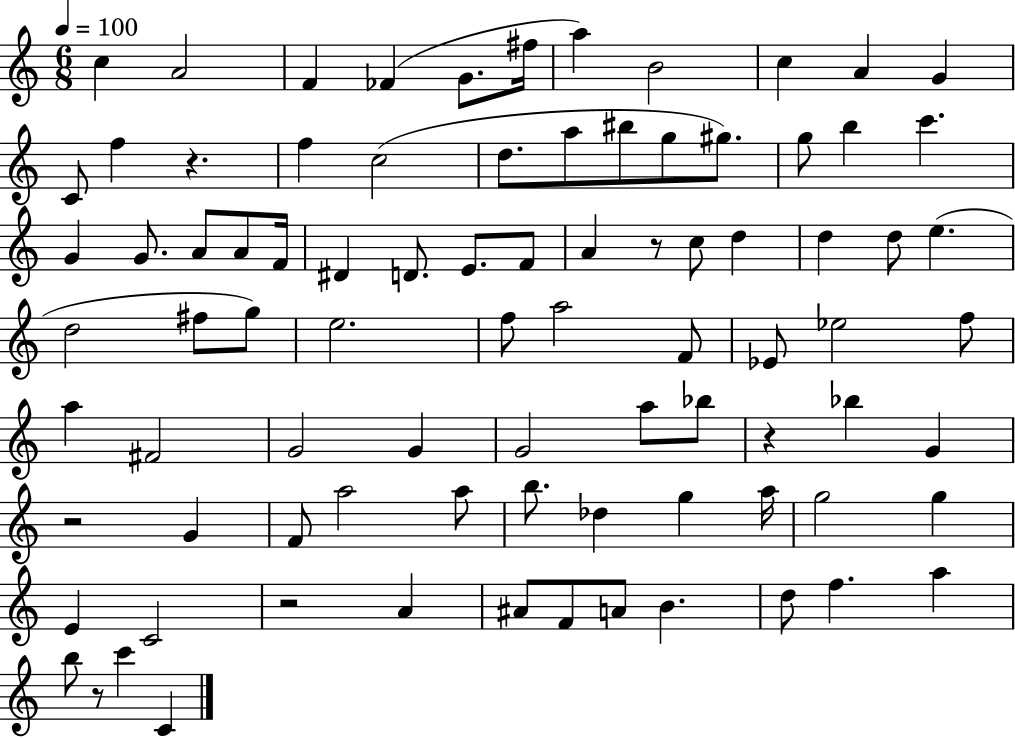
{
  \clef treble
  \numericTimeSignature
  \time 6/8
  \key c \major
  \tempo 4 = 100
  c''4 a'2 | f'4 fes'4( g'8. fis''16 | a''4) b'2 | c''4 a'4 g'4 | \break c'8 f''4 r4. | f''4 c''2( | d''8. a''8 bis''8 g''8 gis''8.) | g''8 b''4 c'''4. | \break g'4 g'8. a'8 a'8 f'16 | dis'4 d'8. e'8. f'8 | a'4 r8 c''8 d''4 | d''4 d''8 e''4.( | \break d''2 fis''8 g''8) | e''2. | f''8 a''2 f'8 | ees'8 ees''2 f''8 | \break a''4 fis'2 | g'2 g'4 | g'2 a''8 bes''8 | r4 bes''4 g'4 | \break r2 g'4 | f'8 a''2 a''8 | b''8. des''4 g''4 a''16 | g''2 g''4 | \break e'4 c'2 | r2 a'4 | ais'8 f'8 a'8 b'4. | d''8 f''4. a''4 | \break b''8 r8 c'''4 c'4 | \bar "|."
}